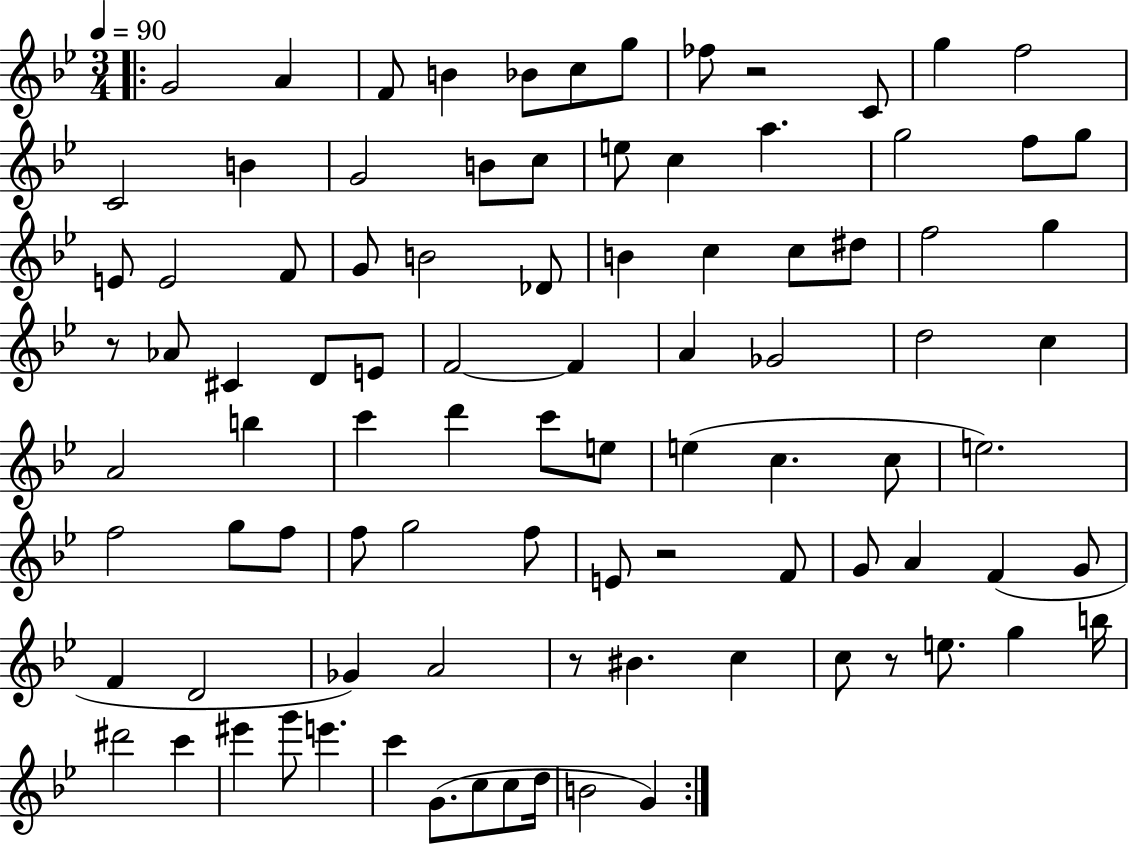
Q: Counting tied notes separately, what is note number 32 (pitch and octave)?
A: D#5